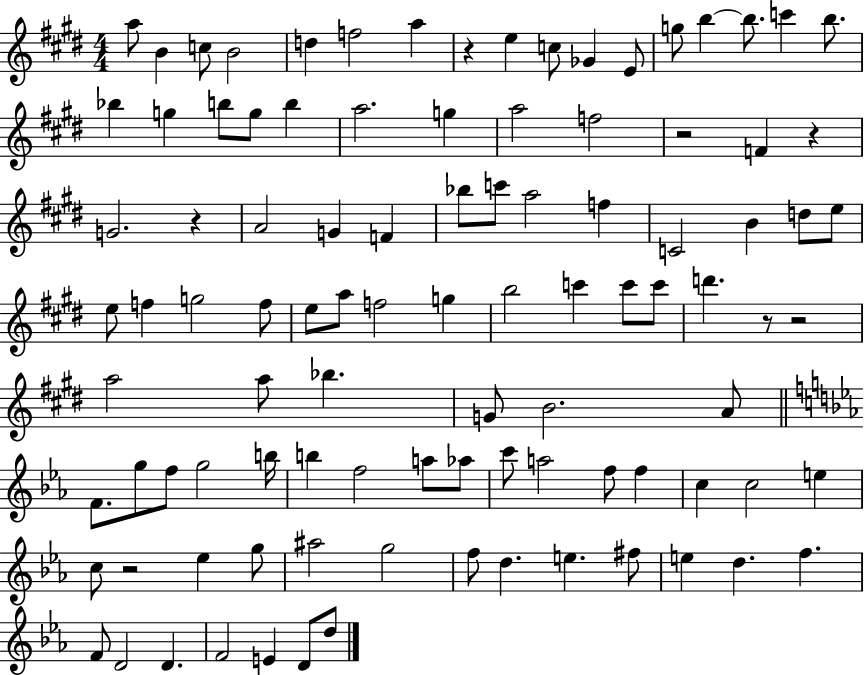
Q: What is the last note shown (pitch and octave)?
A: D5